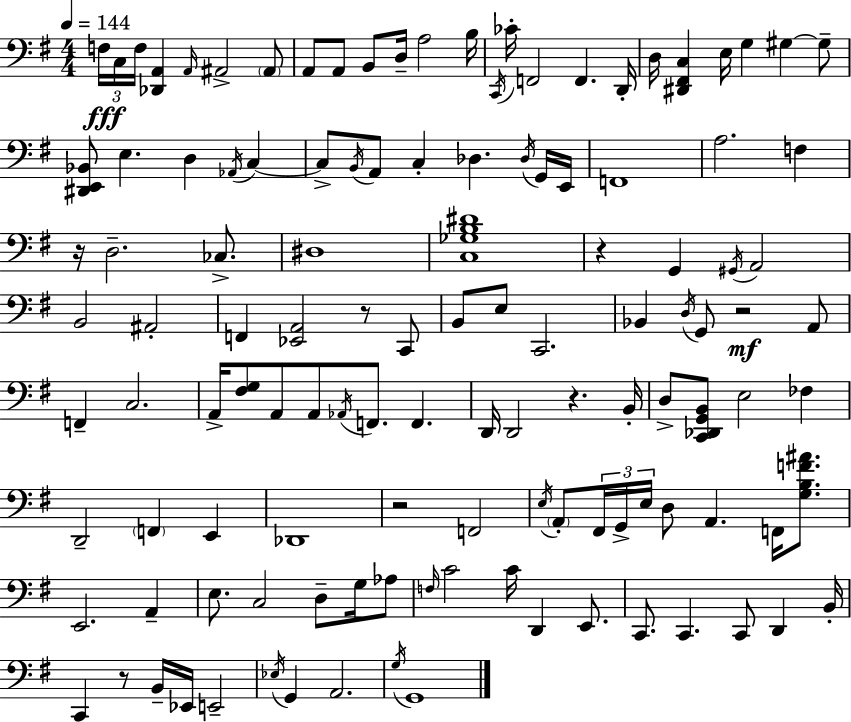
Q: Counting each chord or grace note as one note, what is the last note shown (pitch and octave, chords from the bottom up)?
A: G2